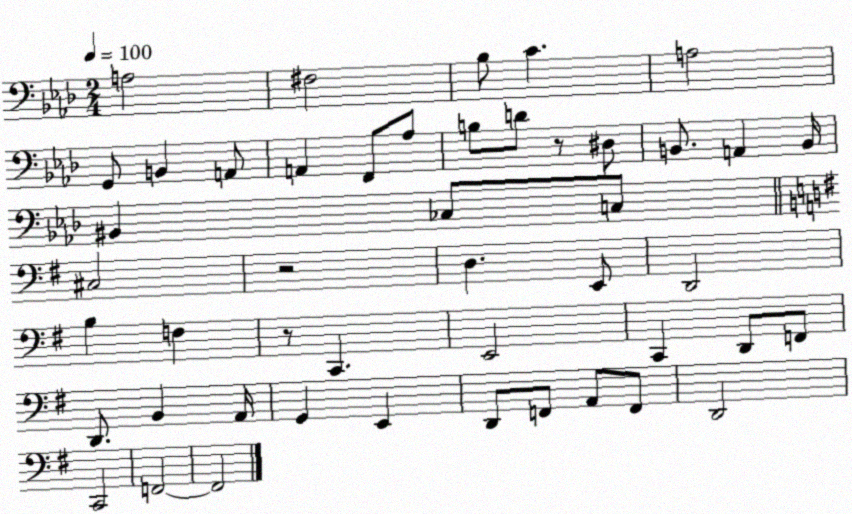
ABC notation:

X:1
T:
M:2/4
L:1/8
Q:1/4=100
K:Ab clef=bass
=A,4 | ^F,4 | B, C3 | =A,4 |
G,, =B,,2 =A,, | =A,,2 F,, _A, | =B, =D z ^D, | =B,,3/2 =A,,2 =B,,/2 |
^B,,2 _C, =C, ||
K:G clef=bass
^C,4 | z4 | D,3 E,, | D,,4 |
B,2 =F,2 | z C,,3 | E,,4 | C,,2 D,, =F,, |
D,,3/2 B,,2 A,,/2 | G,,2 E,,2 | D,, =F,, A,, =F,, | D,,4 |
C,,4 | =F,,4- | =F,,4 |]